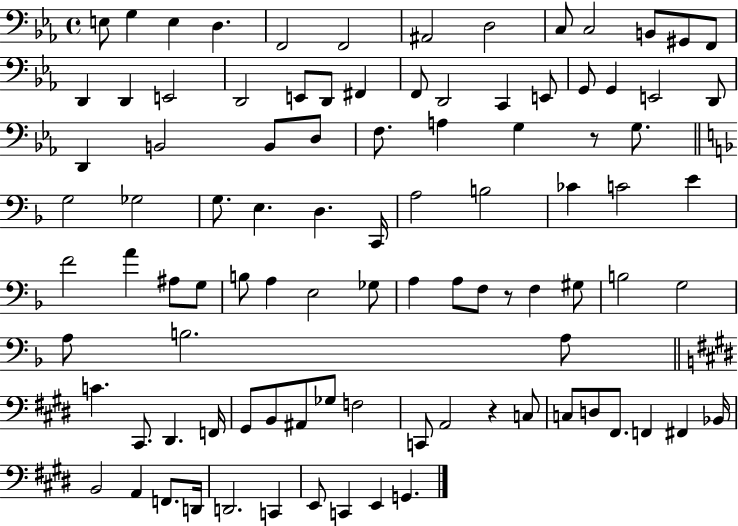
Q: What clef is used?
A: bass